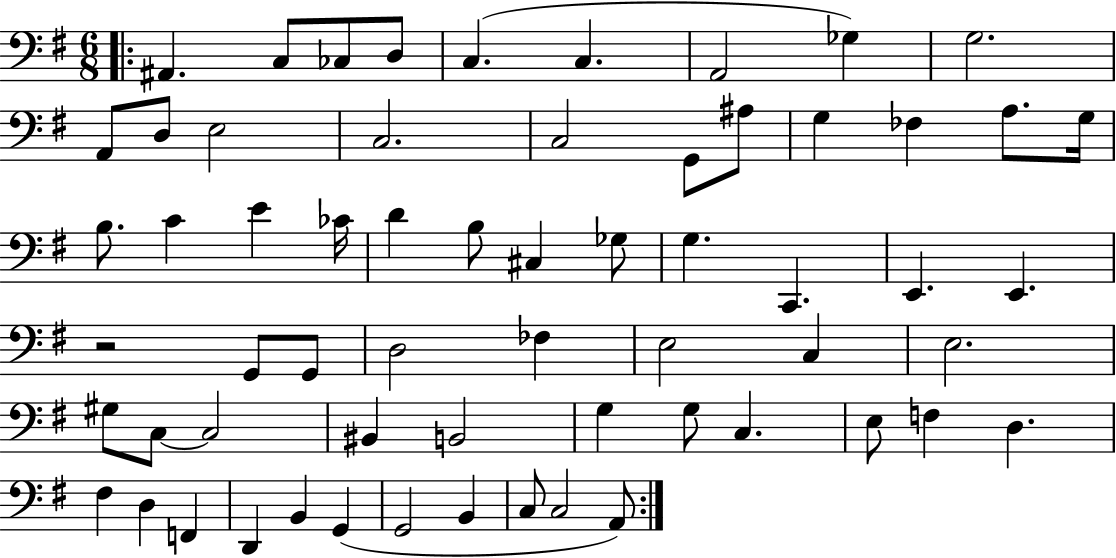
A#2/q. C3/e Cb3/e D3/e C3/q. C3/q. A2/h Gb3/q G3/h. A2/e D3/e E3/h C3/h. C3/h G2/e A#3/e G3/q Fb3/q A3/e. G3/s B3/e. C4/q E4/q Cb4/s D4/q B3/e C#3/q Gb3/e G3/q. C2/q. E2/q. E2/q. R/h G2/e G2/e D3/h Fb3/q E3/h C3/q E3/h. G#3/e C3/e C3/h B#2/q B2/h G3/q G3/e C3/q. E3/e F3/q D3/q. F#3/q D3/q F2/q D2/q B2/q G2/q G2/h B2/q C3/e C3/h A2/e